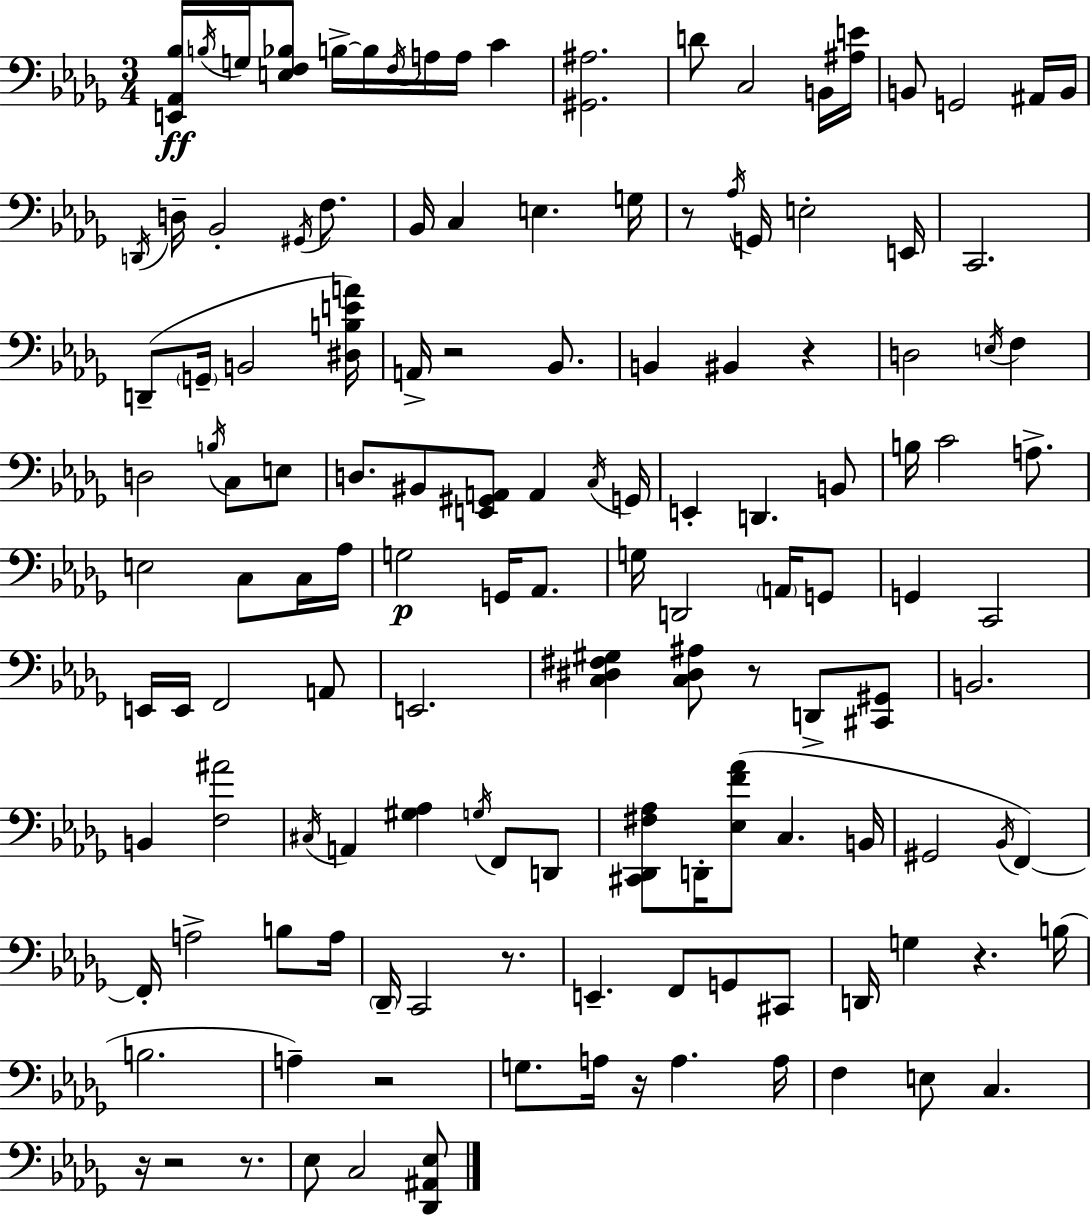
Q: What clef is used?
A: bass